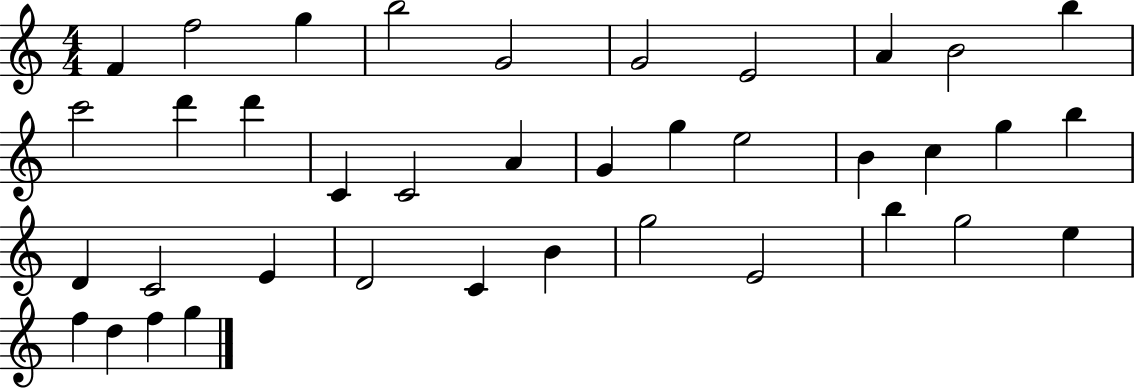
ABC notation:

X:1
T:
M:4/4
L:1/8
K:C
F2 f4 g2 | b4 G4 | G4 E4 | A2 B4 b2 |
c'4 d'2 d'2 | C2 C4 A2 | G2 g2 e4 | B2 c2 g2 b2 |
D2 C4 E2 | D4 C2 B2 | g4 E4 | b2 g4 e2 |
f2 d2 f2 g2 |]